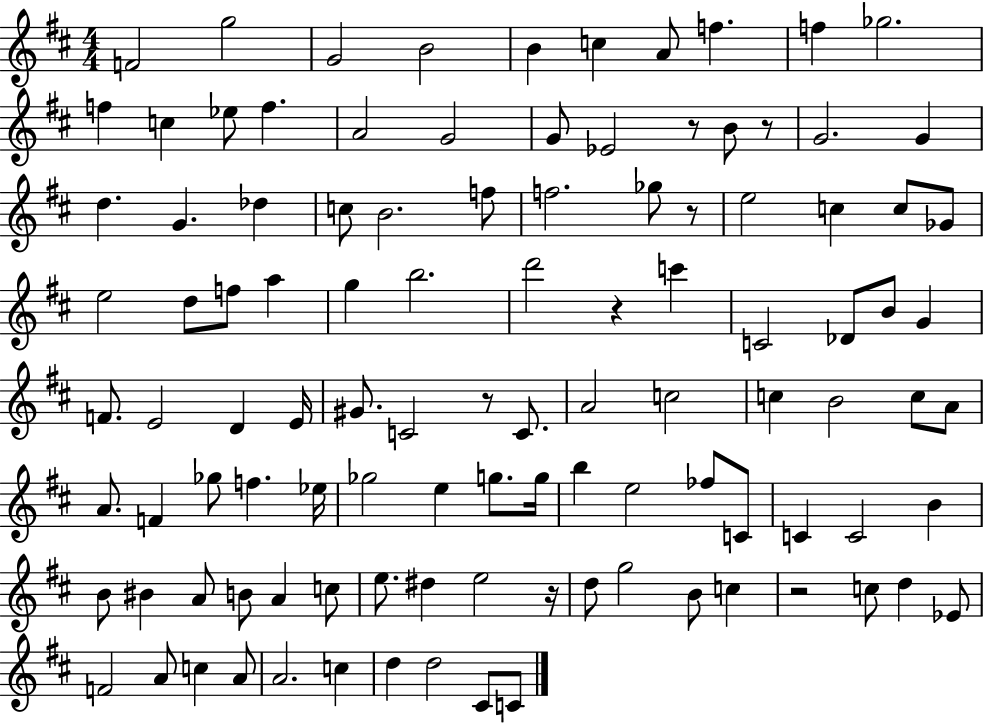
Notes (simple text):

F4/h G5/h G4/h B4/h B4/q C5/q A4/e F5/q. F5/q Gb5/h. F5/q C5/q Eb5/e F5/q. A4/h G4/h G4/e Eb4/h R/e B4/e R/e G4/h. G4/q D5/q. G4/q. Db5/q C5/e B4/h. F5/e F5/h. Gb5/e R/e E5/h C5/q C5/e Gb4/e E5/h D5/e F5/e A5/q G5/q B5/h. D6/h R/q C6/q C4/h Db4/e B4/e G4/q F4/e. E4/h D4/q E4/s G#4/e. C4/h R/e C4/e. A4/h C5/h C5/q B4/h C5/e A4/e A4/e. F4/q Gb5/e F5/q. Eb5/s Gb5/h E5/q G5/e. G5/s B5/q E5/h Fb5/e C4/e C4/q C4/h B4/q B4/e B#4/q A4/e B4/e A4/q C5/e E5/e. D#5/q E5/h R/s D5/e G5/h B4/e C5/q R/h C5/e D5/q Eb4/e F4/h A4/e C5/q A4/e A4/h. C5/q D5/q D5/h C#4/e C4/e